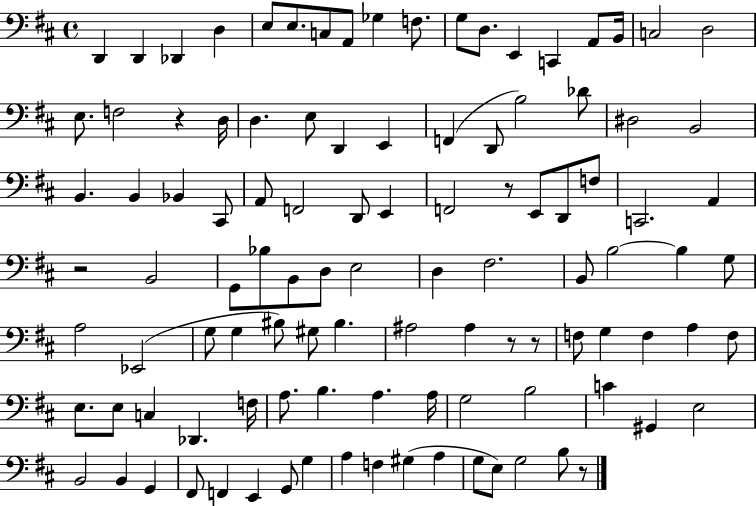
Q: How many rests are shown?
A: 6